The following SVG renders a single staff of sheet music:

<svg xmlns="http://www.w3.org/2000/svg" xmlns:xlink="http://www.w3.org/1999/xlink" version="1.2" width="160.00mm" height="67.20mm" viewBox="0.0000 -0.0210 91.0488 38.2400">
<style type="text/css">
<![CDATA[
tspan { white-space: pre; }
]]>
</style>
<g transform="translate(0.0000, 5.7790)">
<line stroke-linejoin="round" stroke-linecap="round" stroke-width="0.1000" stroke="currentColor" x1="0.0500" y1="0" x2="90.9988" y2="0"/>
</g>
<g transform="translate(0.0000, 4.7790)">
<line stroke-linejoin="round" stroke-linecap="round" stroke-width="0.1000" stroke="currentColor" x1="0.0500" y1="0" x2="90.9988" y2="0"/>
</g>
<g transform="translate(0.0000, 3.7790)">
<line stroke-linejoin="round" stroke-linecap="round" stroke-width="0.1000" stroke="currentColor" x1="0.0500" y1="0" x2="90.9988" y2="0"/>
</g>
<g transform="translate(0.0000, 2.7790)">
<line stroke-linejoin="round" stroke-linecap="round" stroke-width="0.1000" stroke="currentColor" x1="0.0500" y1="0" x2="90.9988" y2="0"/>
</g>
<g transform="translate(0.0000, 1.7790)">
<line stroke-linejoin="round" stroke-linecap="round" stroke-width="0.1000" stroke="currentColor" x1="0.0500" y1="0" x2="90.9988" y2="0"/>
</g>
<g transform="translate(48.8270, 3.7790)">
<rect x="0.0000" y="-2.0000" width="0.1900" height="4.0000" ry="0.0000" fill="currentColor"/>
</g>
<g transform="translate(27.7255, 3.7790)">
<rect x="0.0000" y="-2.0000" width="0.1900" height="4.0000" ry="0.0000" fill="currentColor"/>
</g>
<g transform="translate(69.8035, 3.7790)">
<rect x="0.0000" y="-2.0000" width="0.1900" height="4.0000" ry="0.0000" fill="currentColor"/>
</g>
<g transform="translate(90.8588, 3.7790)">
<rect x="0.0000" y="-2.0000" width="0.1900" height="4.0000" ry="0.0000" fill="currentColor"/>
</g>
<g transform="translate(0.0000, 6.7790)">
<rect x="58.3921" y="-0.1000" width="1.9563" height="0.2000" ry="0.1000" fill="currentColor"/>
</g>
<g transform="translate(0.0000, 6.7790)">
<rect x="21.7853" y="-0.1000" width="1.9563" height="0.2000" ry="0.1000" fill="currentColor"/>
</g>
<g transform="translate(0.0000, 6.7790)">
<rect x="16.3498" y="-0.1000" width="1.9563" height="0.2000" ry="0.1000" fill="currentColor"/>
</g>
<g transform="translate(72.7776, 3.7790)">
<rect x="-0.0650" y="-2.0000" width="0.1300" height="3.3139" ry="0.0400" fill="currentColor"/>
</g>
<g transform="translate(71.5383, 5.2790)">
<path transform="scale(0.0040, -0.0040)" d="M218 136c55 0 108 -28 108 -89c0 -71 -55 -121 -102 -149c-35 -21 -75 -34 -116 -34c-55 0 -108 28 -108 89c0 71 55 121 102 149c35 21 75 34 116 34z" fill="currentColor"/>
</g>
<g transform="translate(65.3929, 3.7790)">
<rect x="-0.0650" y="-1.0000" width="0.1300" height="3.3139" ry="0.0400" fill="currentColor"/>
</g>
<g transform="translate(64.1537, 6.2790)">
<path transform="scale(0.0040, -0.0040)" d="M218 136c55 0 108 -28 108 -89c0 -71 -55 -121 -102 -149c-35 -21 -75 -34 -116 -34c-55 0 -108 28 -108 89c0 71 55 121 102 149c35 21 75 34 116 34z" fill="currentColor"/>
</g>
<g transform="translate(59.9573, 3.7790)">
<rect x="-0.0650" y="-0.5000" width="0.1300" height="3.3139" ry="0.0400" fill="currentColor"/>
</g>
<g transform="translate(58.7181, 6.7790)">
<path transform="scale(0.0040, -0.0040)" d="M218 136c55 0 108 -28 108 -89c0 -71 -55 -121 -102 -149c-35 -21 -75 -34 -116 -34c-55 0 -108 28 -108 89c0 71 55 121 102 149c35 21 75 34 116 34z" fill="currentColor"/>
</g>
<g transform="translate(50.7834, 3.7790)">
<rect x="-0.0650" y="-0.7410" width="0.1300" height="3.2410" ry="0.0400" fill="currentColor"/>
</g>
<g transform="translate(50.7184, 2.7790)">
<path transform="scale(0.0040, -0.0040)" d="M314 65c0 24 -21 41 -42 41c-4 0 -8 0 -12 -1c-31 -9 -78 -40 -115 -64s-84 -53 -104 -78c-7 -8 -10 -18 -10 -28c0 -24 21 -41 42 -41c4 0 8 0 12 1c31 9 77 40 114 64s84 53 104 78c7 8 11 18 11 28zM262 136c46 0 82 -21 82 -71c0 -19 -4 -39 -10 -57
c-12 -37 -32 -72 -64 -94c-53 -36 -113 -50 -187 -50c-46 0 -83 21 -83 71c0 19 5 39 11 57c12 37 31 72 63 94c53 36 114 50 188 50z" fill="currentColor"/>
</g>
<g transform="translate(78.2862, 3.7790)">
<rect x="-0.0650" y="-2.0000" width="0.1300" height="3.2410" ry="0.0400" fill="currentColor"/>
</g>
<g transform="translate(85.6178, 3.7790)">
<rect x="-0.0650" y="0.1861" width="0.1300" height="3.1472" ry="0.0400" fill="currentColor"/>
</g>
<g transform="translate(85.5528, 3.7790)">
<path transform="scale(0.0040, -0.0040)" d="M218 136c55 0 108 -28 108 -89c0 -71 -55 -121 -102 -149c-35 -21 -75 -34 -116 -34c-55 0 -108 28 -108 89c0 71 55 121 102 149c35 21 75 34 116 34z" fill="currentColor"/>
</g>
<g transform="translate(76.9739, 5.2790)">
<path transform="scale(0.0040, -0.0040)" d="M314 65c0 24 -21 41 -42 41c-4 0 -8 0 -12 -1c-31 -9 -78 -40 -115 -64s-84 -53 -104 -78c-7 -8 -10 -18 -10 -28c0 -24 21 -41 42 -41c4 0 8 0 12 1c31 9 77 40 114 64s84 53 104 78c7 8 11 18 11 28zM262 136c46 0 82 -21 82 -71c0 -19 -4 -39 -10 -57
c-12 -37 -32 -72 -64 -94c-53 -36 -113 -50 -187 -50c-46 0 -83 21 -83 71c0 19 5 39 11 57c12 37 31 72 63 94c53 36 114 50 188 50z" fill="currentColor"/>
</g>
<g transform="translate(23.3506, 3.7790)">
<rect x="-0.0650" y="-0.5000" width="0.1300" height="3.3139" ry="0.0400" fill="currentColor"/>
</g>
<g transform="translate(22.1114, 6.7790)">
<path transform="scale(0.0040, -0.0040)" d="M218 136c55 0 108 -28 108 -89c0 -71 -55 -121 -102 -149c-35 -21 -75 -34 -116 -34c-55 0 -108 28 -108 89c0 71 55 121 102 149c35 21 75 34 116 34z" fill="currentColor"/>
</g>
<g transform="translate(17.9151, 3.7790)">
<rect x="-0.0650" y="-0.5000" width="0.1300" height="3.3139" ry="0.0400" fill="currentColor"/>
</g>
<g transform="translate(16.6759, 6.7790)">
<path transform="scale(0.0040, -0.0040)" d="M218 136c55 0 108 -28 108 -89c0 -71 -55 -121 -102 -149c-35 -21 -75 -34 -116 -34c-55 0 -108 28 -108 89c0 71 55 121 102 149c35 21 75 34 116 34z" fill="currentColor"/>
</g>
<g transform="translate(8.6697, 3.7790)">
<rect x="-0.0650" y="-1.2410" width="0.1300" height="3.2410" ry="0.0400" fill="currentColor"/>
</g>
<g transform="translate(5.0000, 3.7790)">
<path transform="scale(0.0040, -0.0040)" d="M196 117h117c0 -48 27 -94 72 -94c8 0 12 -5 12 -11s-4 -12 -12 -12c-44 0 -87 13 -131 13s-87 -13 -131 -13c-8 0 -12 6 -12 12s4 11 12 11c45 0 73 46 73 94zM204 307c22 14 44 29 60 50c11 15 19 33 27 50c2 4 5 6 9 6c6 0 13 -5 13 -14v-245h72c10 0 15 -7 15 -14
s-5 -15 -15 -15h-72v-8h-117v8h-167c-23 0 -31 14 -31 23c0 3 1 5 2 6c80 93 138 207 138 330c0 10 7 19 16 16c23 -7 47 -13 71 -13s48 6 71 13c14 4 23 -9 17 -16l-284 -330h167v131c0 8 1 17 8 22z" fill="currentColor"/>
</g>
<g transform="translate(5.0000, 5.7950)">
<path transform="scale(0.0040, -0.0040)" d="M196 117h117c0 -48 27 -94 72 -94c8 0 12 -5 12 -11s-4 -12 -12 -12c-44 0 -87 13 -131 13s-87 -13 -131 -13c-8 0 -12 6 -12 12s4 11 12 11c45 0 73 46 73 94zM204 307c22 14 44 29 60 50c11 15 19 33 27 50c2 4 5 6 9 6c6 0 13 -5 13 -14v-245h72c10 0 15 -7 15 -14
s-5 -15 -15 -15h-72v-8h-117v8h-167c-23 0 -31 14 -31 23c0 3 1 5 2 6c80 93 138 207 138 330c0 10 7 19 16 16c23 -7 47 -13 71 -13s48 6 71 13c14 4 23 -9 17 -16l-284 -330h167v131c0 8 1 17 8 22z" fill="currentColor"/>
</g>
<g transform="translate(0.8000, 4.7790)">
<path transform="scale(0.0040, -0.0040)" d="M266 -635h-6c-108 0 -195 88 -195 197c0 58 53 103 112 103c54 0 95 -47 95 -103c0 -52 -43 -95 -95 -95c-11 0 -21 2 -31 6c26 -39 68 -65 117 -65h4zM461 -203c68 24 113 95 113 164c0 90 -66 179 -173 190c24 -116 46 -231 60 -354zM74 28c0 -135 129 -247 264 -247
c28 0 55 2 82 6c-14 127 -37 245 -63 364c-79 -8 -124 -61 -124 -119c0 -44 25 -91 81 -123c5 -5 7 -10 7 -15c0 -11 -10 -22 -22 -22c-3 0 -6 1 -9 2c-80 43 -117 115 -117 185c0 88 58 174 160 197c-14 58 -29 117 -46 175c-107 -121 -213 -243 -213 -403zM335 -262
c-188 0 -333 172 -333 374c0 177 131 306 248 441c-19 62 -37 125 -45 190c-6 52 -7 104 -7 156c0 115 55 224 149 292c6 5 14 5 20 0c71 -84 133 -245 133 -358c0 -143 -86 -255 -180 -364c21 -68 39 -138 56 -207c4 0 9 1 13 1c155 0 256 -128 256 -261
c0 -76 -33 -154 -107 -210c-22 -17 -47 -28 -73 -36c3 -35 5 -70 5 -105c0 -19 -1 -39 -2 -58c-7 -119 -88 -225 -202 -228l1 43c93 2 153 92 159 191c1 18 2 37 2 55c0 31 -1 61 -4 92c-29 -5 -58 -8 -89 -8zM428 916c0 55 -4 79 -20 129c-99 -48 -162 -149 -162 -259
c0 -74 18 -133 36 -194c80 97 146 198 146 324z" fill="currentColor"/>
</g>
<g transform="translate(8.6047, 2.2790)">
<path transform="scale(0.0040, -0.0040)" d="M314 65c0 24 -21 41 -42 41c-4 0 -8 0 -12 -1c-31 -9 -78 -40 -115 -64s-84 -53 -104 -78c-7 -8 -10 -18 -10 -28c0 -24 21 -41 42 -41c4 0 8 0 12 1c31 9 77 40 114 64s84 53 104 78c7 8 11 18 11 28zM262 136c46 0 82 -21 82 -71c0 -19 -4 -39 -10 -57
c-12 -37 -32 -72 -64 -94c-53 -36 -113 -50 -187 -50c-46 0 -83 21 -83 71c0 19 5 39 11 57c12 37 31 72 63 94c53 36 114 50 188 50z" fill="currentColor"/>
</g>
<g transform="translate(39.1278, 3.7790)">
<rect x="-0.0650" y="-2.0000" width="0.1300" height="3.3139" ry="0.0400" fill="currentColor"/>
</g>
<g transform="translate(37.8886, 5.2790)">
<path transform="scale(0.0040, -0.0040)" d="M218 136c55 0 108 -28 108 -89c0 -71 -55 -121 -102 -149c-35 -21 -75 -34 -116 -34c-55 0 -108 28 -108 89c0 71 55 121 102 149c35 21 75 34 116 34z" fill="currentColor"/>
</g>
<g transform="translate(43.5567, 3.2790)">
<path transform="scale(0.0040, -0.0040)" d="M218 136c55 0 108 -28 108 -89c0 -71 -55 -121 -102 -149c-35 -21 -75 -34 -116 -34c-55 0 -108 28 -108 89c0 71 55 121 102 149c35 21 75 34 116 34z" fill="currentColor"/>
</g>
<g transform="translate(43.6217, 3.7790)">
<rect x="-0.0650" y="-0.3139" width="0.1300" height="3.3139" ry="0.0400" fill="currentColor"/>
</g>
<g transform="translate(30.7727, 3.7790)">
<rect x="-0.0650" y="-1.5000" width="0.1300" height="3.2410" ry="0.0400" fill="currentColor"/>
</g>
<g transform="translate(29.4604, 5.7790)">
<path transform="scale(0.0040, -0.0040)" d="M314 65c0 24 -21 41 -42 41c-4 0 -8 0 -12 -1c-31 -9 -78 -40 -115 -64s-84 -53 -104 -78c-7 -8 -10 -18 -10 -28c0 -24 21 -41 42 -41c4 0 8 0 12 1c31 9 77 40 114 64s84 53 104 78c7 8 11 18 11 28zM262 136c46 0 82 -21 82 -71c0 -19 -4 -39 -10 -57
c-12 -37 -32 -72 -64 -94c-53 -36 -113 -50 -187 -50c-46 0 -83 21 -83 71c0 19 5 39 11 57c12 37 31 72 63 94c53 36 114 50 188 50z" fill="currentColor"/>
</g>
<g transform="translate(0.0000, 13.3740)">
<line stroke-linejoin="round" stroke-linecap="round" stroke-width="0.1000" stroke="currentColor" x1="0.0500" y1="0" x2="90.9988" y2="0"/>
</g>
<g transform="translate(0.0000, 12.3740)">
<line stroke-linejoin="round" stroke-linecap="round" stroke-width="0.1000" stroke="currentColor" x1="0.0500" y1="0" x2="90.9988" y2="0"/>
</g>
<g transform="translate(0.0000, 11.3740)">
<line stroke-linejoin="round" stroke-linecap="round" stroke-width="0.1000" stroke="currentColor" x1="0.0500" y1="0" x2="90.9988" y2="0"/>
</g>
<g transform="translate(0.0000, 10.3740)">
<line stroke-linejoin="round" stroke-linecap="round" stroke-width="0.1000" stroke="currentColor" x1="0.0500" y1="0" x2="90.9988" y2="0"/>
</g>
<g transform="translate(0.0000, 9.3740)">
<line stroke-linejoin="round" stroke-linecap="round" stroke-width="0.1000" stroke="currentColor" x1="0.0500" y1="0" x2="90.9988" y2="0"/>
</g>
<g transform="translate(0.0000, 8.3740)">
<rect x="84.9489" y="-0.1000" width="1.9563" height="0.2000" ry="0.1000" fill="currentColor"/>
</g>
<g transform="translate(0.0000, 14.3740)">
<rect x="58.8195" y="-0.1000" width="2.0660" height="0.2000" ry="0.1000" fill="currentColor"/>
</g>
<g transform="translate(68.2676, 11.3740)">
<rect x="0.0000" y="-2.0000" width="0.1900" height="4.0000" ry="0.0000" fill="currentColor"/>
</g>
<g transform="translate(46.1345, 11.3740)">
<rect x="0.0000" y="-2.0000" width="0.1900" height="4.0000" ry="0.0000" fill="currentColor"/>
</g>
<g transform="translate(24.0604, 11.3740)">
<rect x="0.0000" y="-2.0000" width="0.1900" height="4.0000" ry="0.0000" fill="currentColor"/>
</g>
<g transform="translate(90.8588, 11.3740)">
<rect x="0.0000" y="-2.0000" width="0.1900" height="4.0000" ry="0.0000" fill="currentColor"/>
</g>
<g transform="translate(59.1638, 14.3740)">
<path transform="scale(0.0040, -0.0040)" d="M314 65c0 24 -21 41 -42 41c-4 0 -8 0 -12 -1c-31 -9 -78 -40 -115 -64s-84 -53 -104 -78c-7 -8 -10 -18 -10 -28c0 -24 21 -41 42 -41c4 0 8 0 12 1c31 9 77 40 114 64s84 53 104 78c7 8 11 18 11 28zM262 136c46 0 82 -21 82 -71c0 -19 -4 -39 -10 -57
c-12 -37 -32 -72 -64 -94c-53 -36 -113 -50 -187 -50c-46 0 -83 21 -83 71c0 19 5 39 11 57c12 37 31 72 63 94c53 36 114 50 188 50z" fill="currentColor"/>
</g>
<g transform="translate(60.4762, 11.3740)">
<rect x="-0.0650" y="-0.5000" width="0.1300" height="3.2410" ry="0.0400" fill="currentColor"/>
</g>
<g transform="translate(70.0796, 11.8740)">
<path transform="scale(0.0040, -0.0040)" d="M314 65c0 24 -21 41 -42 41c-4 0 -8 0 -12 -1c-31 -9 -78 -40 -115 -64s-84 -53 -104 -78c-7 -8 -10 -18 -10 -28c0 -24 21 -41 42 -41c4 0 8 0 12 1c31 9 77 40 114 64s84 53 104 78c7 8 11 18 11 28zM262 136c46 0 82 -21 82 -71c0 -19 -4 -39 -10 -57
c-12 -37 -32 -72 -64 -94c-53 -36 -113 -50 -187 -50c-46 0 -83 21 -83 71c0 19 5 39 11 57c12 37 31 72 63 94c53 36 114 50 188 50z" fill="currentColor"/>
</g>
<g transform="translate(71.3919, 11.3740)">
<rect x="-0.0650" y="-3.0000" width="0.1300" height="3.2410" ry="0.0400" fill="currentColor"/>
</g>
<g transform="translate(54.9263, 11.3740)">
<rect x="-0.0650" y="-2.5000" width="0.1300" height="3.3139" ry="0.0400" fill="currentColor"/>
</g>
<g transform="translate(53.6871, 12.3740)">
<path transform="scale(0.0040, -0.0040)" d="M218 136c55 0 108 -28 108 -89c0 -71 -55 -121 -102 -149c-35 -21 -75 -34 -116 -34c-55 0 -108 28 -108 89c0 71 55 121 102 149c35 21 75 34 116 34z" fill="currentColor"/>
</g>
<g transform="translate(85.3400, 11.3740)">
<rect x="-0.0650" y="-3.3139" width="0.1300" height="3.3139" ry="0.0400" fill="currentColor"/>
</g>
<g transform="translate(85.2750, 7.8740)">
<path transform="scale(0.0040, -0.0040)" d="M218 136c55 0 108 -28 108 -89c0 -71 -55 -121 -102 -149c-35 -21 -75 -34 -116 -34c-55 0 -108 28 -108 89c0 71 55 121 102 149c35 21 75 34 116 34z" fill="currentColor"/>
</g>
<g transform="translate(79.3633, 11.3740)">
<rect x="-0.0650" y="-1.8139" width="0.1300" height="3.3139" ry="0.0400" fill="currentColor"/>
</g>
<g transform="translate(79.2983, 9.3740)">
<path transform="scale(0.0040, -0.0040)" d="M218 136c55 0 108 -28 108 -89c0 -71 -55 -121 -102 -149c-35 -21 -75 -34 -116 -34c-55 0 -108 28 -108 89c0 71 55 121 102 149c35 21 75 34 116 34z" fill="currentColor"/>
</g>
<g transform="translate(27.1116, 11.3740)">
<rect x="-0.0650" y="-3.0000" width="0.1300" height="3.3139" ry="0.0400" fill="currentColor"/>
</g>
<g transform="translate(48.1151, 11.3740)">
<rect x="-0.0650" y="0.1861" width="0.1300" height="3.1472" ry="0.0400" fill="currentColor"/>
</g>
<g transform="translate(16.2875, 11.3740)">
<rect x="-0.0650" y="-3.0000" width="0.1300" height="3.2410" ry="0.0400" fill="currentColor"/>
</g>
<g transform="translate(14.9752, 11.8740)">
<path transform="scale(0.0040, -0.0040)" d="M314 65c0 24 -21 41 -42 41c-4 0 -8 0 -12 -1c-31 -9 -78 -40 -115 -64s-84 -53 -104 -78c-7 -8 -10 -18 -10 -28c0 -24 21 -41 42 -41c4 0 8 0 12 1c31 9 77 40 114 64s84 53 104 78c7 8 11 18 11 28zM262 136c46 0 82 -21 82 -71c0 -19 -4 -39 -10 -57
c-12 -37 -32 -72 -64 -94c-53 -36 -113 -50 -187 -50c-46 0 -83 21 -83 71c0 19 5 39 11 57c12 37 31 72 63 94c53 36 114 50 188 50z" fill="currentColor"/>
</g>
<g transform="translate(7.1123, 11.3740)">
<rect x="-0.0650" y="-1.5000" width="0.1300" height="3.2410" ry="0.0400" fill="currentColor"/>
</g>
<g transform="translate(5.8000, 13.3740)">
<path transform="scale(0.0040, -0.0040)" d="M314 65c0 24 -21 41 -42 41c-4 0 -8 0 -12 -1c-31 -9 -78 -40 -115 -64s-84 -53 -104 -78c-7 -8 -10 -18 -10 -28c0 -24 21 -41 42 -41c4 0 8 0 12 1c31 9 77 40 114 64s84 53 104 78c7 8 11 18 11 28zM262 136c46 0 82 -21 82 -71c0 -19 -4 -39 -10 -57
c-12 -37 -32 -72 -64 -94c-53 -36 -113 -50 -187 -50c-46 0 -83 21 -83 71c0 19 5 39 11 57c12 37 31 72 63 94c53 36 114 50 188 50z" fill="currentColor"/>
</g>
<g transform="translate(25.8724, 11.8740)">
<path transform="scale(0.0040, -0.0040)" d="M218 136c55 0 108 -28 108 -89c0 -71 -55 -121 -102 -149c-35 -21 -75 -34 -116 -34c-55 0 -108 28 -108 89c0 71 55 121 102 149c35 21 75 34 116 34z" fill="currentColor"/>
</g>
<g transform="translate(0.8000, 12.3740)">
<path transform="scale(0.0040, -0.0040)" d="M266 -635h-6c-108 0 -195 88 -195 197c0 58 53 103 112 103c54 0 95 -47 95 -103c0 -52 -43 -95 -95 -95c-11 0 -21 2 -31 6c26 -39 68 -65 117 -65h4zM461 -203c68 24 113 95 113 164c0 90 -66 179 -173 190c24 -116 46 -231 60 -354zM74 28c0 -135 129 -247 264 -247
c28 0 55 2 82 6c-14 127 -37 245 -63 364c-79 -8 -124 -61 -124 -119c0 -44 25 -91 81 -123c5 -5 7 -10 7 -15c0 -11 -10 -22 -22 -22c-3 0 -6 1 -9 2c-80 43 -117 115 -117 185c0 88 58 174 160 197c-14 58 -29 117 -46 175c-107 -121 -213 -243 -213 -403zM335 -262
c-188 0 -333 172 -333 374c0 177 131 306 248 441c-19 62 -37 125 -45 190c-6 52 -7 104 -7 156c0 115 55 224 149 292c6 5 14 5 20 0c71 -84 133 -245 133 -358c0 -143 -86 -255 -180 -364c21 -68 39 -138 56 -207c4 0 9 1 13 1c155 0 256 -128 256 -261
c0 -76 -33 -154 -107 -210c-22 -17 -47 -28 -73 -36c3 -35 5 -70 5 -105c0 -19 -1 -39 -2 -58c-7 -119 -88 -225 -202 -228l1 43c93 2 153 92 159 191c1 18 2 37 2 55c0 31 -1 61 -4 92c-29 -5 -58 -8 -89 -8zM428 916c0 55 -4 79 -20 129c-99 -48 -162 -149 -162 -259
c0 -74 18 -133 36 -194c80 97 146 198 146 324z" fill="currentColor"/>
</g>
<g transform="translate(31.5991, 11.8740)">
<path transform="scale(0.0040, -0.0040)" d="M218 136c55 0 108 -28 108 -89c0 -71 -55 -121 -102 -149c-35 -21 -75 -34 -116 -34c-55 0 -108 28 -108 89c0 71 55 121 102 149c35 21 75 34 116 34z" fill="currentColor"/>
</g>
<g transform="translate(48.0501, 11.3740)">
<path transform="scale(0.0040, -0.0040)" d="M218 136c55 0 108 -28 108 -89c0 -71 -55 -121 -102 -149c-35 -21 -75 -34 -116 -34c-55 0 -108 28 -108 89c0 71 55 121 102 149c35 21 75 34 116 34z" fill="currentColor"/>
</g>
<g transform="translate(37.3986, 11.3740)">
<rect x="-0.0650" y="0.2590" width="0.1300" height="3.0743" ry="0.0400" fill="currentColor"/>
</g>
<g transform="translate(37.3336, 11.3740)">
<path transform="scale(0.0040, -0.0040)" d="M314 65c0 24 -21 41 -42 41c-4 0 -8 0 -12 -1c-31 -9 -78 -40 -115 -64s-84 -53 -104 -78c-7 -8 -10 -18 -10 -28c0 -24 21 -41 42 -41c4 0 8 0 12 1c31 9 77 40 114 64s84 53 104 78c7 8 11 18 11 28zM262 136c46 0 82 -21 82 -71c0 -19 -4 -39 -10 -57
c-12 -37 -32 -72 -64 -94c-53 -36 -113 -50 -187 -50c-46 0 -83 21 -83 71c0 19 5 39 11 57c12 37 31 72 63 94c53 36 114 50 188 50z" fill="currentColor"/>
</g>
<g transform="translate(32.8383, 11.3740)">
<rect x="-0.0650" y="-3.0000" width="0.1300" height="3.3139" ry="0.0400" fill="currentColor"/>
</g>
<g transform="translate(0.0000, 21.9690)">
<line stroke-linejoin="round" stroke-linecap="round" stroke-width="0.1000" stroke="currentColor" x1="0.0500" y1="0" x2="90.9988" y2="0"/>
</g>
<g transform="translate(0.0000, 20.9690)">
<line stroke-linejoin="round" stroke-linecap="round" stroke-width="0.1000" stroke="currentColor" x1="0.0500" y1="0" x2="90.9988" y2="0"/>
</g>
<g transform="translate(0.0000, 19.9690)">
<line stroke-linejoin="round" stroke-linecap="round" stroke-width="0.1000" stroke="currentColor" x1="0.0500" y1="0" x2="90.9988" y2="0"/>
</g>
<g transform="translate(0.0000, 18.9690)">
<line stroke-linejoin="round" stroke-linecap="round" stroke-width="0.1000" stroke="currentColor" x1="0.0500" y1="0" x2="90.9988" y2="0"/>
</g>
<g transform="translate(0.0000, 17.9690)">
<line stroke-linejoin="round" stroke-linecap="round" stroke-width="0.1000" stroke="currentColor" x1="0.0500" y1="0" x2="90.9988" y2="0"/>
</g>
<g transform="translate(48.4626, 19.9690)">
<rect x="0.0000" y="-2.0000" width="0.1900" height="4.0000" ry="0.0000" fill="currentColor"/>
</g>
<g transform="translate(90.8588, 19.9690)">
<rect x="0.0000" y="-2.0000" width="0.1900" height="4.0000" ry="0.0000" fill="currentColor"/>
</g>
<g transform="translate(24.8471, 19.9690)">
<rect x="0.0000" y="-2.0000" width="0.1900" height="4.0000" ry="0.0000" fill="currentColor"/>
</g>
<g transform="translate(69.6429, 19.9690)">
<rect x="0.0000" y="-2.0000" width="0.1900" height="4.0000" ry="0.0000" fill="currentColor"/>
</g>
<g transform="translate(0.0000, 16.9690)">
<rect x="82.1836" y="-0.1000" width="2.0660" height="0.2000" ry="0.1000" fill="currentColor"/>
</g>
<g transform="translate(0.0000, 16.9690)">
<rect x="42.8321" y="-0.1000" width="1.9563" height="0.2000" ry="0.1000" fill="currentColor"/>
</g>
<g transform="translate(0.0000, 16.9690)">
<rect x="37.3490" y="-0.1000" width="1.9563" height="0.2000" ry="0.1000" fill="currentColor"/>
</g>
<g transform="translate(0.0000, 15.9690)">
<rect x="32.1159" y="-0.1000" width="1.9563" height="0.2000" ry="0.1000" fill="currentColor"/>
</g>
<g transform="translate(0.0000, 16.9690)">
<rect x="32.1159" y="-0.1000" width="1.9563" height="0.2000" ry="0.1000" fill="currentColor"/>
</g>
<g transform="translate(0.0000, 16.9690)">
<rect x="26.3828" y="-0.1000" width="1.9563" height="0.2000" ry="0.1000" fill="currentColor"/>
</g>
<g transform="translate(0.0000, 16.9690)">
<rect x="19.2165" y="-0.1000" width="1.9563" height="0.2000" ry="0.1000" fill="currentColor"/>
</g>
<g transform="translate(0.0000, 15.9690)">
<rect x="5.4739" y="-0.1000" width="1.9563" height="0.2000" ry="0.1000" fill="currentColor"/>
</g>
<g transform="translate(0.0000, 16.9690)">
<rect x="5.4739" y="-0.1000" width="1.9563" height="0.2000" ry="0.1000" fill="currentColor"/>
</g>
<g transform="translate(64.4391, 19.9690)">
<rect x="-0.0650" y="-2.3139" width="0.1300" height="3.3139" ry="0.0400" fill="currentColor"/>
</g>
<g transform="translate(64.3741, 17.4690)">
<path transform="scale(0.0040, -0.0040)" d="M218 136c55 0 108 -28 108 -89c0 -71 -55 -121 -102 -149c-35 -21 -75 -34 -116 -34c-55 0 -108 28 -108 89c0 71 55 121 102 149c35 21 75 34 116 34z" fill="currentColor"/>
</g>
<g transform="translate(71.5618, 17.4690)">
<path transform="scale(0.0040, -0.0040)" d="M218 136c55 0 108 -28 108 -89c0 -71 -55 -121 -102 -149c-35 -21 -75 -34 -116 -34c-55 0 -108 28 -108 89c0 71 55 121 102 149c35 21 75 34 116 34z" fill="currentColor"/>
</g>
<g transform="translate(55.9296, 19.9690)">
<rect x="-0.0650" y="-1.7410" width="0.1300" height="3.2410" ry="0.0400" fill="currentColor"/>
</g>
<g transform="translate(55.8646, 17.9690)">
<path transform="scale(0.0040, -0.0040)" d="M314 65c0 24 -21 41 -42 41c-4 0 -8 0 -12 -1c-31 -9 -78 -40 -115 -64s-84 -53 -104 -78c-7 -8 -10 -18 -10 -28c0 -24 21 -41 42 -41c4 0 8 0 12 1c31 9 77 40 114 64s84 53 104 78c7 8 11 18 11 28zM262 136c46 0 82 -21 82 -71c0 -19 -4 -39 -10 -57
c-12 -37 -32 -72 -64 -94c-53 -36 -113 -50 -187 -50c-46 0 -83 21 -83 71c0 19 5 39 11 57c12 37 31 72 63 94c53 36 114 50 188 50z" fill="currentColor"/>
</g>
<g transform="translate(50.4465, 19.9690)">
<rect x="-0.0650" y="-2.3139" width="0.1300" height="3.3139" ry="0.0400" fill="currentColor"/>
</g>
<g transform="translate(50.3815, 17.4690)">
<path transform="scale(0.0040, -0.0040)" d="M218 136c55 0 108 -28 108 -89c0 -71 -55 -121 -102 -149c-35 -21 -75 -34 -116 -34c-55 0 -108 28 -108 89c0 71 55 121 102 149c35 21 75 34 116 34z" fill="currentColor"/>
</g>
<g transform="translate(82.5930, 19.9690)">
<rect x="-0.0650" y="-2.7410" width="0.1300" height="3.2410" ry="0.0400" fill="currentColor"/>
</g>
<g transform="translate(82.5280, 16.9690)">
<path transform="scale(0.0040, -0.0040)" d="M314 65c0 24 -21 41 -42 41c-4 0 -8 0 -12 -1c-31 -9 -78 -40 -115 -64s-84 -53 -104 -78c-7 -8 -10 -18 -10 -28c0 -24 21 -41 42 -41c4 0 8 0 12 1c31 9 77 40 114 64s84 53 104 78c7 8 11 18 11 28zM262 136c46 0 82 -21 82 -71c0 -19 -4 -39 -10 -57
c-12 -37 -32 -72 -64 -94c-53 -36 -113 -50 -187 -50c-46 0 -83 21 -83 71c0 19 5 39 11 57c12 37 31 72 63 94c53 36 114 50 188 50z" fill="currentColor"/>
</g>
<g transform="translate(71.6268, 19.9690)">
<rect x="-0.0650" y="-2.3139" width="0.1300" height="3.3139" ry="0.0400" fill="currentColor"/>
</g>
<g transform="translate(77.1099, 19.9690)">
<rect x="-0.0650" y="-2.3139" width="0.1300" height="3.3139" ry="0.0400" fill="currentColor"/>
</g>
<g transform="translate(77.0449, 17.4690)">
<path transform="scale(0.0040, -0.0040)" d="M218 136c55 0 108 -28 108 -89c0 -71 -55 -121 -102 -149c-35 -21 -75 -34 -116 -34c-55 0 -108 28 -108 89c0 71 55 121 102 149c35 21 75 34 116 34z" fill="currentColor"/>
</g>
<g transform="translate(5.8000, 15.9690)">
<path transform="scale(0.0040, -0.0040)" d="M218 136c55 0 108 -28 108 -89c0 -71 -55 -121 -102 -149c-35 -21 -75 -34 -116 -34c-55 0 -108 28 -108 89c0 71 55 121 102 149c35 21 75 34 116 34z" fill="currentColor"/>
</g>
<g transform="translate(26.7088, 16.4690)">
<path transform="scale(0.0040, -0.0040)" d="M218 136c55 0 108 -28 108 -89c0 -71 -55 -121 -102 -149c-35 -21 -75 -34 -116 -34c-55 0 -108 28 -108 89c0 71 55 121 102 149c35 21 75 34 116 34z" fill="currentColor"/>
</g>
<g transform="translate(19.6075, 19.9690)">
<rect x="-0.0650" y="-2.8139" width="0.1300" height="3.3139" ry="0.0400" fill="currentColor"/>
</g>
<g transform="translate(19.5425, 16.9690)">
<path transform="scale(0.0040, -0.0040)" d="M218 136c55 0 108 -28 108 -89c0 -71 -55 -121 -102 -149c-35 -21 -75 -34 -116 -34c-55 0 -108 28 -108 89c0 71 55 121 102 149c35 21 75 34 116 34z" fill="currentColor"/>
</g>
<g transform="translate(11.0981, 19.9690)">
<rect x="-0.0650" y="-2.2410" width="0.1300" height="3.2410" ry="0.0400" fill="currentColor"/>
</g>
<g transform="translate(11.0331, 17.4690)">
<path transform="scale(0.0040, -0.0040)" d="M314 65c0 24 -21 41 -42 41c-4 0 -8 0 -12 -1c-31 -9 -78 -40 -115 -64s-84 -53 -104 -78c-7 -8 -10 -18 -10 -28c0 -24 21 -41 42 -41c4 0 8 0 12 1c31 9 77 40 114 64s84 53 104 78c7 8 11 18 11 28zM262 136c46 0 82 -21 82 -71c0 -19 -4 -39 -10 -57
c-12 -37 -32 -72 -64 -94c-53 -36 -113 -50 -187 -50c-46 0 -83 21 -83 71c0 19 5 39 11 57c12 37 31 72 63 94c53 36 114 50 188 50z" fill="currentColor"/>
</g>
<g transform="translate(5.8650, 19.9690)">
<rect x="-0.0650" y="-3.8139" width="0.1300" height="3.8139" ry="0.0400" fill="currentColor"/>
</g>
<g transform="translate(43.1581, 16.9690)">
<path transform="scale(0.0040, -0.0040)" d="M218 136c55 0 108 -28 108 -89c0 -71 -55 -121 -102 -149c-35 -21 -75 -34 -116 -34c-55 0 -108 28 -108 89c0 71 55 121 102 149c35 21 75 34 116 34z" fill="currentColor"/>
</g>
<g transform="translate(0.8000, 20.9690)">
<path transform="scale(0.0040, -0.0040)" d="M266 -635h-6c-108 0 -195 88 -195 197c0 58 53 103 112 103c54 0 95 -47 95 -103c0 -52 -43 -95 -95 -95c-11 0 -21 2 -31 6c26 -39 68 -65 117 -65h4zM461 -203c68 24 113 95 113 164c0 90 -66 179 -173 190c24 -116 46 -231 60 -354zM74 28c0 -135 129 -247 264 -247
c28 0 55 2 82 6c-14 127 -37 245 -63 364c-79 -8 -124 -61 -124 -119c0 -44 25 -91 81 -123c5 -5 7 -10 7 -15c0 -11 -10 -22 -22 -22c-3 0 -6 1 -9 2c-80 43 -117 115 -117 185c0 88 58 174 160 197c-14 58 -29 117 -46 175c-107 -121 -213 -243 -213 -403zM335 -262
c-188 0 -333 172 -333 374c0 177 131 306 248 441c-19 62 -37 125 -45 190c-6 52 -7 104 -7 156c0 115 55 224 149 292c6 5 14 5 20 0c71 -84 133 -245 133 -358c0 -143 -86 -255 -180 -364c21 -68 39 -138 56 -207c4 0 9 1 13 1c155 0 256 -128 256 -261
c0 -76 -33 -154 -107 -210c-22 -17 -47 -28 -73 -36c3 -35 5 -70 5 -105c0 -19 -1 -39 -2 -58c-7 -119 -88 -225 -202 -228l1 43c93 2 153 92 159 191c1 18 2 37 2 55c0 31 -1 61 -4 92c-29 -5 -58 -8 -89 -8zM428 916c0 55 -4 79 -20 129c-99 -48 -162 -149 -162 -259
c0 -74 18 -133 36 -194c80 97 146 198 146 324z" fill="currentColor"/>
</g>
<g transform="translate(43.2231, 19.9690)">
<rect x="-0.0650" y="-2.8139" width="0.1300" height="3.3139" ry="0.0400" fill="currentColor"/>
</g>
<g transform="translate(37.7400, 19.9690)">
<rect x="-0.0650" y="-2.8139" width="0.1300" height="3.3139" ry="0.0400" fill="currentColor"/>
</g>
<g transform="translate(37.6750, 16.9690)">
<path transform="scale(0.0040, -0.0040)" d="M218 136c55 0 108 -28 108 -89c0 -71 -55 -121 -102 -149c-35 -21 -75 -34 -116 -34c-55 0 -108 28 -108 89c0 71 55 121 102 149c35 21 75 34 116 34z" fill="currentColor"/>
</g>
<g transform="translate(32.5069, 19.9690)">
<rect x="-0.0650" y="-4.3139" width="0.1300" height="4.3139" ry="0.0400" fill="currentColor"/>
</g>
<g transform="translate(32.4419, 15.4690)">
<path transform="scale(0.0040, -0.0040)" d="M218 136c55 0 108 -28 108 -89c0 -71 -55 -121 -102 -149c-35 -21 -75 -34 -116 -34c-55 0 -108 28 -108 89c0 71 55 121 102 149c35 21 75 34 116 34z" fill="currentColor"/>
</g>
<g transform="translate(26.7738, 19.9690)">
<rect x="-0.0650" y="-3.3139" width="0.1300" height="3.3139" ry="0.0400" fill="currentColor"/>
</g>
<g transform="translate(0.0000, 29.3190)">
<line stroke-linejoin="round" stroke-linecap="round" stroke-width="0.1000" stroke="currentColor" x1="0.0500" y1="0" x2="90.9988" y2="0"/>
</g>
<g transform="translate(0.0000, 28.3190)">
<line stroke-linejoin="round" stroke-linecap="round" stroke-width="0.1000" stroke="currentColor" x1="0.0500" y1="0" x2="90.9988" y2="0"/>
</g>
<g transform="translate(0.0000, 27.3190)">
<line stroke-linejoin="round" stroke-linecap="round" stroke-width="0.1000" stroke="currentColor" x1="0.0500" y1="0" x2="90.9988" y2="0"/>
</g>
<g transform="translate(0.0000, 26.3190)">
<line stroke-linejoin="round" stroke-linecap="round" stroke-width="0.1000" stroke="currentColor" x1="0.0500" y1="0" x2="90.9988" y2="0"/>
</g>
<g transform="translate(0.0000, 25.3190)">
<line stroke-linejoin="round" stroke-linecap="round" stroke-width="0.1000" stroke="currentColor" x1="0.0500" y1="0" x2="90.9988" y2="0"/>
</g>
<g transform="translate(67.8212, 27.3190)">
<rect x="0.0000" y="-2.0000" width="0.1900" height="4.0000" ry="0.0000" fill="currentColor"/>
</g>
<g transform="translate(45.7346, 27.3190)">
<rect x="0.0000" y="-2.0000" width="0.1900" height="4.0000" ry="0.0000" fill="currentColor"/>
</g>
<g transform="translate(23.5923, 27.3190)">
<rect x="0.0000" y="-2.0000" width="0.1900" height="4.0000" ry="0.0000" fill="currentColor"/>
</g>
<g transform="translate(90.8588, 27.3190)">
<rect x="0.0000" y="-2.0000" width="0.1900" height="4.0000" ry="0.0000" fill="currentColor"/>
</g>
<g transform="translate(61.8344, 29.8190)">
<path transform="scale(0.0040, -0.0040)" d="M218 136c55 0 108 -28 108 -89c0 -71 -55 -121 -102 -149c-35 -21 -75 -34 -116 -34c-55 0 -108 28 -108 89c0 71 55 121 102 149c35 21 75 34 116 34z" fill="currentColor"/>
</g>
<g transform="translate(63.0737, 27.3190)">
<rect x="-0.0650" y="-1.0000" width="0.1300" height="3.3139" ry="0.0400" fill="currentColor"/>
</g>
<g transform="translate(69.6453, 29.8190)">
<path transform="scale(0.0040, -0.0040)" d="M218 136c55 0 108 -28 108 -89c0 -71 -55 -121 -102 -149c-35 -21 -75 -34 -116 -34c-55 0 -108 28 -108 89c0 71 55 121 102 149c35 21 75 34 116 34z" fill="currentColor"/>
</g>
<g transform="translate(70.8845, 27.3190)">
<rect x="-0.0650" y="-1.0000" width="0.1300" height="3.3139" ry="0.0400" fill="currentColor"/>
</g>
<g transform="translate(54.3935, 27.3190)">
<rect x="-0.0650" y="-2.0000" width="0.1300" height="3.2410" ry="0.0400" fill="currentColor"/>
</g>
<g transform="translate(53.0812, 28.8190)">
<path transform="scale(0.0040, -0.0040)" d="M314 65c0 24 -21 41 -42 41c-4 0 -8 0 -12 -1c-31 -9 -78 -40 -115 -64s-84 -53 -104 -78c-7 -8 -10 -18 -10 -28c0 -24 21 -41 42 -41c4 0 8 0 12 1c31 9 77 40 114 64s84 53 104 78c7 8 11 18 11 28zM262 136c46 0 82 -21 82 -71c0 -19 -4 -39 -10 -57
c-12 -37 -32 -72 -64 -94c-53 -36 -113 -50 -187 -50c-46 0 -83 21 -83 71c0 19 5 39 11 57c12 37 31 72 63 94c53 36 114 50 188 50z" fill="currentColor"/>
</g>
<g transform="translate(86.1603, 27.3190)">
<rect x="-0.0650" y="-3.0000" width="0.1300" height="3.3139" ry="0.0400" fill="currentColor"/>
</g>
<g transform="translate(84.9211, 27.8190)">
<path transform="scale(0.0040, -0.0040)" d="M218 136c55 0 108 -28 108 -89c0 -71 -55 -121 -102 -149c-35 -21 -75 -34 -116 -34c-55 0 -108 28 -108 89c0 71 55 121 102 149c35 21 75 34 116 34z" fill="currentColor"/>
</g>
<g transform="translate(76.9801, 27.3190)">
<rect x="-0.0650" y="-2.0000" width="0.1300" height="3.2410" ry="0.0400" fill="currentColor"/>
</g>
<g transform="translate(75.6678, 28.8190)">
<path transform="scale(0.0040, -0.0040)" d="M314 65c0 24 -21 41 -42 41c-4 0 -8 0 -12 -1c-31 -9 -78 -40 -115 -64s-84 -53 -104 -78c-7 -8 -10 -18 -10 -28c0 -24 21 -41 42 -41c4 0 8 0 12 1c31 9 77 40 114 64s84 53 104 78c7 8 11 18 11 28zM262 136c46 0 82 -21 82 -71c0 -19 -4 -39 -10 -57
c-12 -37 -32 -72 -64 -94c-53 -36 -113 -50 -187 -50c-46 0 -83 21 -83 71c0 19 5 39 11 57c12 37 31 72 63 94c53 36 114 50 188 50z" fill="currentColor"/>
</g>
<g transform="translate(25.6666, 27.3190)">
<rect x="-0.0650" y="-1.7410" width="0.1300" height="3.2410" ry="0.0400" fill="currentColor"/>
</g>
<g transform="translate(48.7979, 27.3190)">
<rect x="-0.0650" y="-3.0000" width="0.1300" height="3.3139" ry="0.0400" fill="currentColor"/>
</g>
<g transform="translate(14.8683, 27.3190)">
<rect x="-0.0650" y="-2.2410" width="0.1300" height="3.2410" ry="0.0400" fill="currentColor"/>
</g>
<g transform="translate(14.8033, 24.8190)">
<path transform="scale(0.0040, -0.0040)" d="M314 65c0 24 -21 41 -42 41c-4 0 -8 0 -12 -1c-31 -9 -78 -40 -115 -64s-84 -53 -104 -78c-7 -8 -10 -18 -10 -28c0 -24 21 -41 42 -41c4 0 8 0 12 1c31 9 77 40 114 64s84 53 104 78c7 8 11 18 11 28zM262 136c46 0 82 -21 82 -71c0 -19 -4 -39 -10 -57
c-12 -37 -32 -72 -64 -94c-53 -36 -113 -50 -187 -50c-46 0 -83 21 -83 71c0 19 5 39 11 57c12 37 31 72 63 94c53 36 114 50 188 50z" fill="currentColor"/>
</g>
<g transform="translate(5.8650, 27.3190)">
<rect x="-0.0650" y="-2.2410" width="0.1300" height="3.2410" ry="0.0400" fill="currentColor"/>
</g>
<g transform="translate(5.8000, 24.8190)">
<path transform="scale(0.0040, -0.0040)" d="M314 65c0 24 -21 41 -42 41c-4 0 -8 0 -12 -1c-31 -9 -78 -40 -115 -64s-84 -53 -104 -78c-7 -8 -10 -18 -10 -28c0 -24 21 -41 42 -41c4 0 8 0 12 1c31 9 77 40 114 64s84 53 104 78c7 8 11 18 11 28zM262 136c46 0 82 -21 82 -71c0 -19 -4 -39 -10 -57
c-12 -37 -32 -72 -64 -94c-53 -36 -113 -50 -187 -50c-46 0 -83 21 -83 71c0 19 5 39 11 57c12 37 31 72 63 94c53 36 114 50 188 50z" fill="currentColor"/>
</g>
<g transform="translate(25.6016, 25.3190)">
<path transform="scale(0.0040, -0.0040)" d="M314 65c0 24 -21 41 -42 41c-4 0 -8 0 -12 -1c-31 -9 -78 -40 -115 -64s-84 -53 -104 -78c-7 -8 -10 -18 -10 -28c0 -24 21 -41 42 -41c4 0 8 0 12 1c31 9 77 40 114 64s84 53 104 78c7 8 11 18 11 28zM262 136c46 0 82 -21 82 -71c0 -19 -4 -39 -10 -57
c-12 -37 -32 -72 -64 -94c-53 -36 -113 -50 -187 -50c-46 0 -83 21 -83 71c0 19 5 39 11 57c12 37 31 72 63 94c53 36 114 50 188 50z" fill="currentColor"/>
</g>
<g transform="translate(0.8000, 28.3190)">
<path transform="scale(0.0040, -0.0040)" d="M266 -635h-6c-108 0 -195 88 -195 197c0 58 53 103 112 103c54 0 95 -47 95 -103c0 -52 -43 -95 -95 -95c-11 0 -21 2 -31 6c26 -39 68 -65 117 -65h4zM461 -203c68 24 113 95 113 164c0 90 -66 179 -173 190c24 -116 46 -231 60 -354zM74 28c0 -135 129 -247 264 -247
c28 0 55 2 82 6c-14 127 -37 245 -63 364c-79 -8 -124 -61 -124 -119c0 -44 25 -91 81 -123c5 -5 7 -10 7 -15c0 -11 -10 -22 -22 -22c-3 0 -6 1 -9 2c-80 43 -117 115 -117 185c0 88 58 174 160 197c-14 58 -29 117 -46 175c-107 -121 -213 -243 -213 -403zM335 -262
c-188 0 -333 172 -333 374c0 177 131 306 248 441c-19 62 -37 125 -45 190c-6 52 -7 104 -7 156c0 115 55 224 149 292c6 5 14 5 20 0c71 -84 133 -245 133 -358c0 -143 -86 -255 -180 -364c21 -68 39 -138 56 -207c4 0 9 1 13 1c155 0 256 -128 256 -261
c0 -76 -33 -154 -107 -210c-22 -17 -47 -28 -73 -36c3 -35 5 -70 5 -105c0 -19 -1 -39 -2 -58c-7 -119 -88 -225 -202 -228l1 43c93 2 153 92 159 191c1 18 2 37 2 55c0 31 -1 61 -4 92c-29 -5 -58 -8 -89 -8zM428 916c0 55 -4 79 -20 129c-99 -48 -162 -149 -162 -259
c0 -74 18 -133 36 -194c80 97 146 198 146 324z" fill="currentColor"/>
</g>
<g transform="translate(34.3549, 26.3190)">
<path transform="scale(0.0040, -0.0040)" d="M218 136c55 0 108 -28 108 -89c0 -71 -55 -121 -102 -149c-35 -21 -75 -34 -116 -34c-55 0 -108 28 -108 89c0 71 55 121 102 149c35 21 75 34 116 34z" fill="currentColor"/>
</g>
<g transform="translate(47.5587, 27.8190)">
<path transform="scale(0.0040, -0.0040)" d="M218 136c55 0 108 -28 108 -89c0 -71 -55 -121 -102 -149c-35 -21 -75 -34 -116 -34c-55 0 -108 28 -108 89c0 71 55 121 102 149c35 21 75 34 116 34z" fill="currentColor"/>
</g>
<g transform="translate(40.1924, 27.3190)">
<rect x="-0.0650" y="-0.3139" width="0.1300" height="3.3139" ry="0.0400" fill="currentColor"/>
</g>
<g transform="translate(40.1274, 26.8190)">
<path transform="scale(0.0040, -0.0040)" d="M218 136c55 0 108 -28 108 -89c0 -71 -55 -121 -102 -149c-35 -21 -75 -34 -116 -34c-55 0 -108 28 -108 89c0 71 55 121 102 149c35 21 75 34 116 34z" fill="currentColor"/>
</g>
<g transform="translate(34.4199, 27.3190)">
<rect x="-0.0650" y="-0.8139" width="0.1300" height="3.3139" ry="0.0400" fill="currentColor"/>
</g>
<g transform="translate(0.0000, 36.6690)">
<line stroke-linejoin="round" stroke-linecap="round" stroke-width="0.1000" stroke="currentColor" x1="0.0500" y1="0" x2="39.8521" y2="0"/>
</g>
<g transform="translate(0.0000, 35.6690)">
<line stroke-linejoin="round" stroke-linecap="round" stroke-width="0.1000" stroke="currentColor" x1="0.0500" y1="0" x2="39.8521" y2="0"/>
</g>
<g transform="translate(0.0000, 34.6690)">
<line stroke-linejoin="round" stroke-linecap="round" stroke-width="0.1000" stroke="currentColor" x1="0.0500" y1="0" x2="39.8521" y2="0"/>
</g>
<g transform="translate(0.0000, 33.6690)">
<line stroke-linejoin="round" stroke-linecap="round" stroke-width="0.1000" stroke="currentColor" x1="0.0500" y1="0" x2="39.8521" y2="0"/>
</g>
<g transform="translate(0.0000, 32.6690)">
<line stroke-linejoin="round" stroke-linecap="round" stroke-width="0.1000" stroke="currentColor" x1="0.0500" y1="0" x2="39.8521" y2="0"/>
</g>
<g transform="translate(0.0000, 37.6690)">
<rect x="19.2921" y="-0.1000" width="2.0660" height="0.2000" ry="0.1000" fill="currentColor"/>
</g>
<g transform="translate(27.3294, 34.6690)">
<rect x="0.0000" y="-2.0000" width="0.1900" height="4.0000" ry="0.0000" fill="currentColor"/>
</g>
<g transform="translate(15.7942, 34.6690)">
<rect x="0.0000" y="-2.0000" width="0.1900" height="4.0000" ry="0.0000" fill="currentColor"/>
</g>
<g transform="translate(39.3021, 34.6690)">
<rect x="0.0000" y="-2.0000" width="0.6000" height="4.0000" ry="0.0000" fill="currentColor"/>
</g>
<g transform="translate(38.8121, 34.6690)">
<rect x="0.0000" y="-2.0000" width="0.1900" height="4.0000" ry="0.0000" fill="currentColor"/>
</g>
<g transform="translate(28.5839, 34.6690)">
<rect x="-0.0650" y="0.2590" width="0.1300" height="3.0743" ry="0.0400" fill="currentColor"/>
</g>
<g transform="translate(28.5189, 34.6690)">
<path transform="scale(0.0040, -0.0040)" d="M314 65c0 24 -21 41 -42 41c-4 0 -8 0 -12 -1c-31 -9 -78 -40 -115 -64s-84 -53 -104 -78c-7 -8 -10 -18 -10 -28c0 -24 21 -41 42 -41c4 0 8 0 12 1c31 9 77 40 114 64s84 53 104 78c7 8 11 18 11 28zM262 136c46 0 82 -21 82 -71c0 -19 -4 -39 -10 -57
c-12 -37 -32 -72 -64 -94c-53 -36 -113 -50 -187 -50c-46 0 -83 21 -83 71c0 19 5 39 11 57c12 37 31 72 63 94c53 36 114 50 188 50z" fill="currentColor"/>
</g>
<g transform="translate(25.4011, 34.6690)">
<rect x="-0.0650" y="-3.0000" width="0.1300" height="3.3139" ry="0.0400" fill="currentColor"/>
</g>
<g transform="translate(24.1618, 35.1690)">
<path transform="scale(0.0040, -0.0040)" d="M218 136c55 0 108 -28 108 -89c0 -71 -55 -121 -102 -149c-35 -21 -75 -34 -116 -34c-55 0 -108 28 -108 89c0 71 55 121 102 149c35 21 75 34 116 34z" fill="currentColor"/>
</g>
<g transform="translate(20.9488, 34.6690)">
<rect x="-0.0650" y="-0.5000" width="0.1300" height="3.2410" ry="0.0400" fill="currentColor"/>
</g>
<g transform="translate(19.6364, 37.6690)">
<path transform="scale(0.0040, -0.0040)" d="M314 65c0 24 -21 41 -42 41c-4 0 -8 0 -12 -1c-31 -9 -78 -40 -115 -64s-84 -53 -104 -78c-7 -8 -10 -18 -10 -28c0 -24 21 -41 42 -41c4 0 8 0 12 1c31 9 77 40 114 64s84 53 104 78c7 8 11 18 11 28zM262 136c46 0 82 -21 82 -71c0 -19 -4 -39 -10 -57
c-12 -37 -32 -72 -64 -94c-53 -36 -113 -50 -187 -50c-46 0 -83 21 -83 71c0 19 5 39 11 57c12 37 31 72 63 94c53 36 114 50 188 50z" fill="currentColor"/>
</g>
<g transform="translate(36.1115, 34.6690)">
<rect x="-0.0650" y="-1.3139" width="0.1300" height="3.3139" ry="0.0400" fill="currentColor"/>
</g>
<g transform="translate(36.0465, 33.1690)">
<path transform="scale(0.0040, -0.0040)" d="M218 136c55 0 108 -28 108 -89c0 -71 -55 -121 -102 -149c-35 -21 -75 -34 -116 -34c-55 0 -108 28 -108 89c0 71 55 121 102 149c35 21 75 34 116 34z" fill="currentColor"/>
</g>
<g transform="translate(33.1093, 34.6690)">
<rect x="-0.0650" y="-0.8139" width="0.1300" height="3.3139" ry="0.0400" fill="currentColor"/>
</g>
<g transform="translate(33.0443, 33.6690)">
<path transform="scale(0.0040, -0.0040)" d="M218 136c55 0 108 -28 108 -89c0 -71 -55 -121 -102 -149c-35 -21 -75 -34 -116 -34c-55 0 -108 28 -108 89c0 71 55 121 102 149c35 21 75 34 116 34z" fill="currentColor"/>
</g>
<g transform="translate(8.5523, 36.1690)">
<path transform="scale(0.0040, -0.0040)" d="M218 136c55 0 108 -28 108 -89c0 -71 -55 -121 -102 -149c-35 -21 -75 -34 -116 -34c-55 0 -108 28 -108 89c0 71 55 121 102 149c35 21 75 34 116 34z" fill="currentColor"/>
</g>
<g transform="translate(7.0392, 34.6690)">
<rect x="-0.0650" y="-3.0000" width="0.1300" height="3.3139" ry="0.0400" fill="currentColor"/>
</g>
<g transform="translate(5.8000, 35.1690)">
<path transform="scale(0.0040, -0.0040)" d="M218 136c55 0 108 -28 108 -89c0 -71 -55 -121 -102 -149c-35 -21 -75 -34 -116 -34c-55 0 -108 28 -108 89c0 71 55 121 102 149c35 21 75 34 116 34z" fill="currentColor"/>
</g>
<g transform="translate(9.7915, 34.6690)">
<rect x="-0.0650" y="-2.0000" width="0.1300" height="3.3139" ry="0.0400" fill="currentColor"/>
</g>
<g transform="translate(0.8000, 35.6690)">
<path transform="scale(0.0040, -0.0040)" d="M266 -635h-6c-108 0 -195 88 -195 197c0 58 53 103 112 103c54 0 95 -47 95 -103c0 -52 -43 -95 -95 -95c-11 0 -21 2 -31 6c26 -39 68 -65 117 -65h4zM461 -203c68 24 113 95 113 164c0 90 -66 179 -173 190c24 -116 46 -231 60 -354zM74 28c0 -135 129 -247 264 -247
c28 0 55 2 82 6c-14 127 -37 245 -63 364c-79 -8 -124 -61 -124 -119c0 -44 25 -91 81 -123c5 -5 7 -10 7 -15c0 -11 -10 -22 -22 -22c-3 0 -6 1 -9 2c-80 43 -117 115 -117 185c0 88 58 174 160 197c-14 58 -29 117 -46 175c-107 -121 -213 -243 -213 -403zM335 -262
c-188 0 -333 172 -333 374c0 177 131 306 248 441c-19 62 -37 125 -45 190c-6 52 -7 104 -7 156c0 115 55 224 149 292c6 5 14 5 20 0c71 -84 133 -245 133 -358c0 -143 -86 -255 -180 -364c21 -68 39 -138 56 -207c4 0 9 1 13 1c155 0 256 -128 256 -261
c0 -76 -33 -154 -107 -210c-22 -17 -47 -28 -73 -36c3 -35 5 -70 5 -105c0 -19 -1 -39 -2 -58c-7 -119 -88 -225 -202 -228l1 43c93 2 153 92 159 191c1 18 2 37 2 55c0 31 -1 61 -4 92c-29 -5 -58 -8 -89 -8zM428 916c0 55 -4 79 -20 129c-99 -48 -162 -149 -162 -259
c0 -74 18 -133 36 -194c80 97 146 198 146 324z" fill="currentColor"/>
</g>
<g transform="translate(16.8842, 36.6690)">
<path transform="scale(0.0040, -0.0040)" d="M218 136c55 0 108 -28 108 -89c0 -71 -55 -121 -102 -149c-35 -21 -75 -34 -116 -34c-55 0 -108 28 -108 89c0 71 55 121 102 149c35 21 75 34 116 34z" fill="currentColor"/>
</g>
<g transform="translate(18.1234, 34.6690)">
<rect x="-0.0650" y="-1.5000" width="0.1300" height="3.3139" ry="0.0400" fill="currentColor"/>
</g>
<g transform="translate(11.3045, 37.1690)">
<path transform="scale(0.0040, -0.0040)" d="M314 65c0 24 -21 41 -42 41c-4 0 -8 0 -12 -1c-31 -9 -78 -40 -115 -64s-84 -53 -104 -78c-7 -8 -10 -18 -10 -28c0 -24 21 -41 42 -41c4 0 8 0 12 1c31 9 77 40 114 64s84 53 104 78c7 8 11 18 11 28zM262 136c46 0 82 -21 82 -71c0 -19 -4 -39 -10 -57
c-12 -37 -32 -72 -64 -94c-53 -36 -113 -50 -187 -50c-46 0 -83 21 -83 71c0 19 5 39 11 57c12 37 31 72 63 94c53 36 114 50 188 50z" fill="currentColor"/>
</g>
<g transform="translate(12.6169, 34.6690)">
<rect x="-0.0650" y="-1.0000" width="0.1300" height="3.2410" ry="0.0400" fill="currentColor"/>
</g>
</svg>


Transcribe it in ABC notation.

X:1
T:
M:4/4
L:1/8
K:C
e4 C2 C2 | E4 F2 c2 | d4 C2 D2 | F2 F4 B2 |
E4 A4 | A2 A2 B4 | B2 G2 C4 | A4 f2 b2 |
c'2 g4 a2 | b2 d'2 a2 a2 | g2 f4 g2 | g2 g2 a4 |
g4 g4 | f4 d2 c2 | A2 F4 D2 | D2 F4 A2 |
A2 F2 D4 | E2 C4 A2 | B4 d2 e2 |]